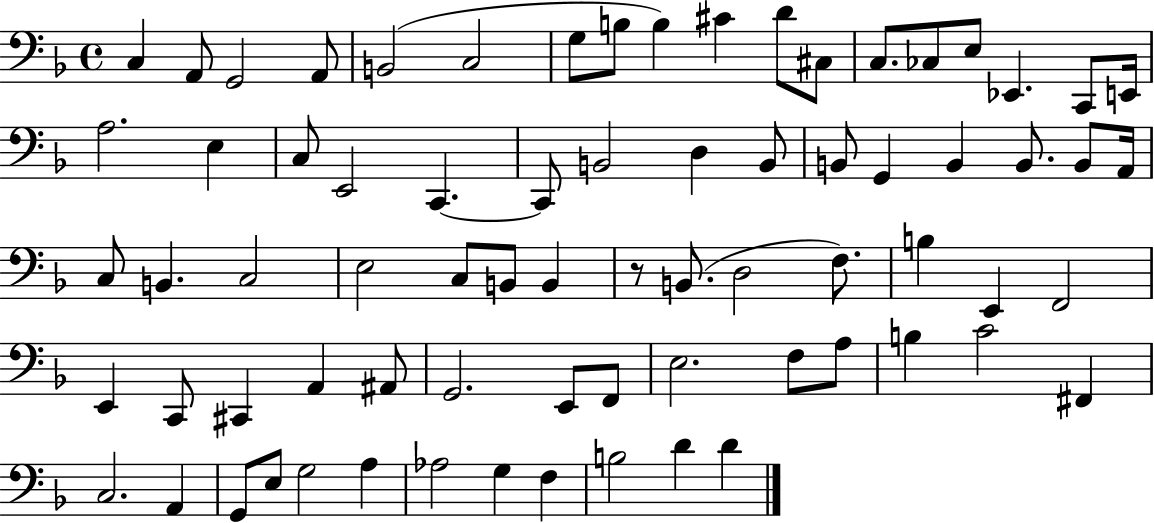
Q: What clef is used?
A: bass